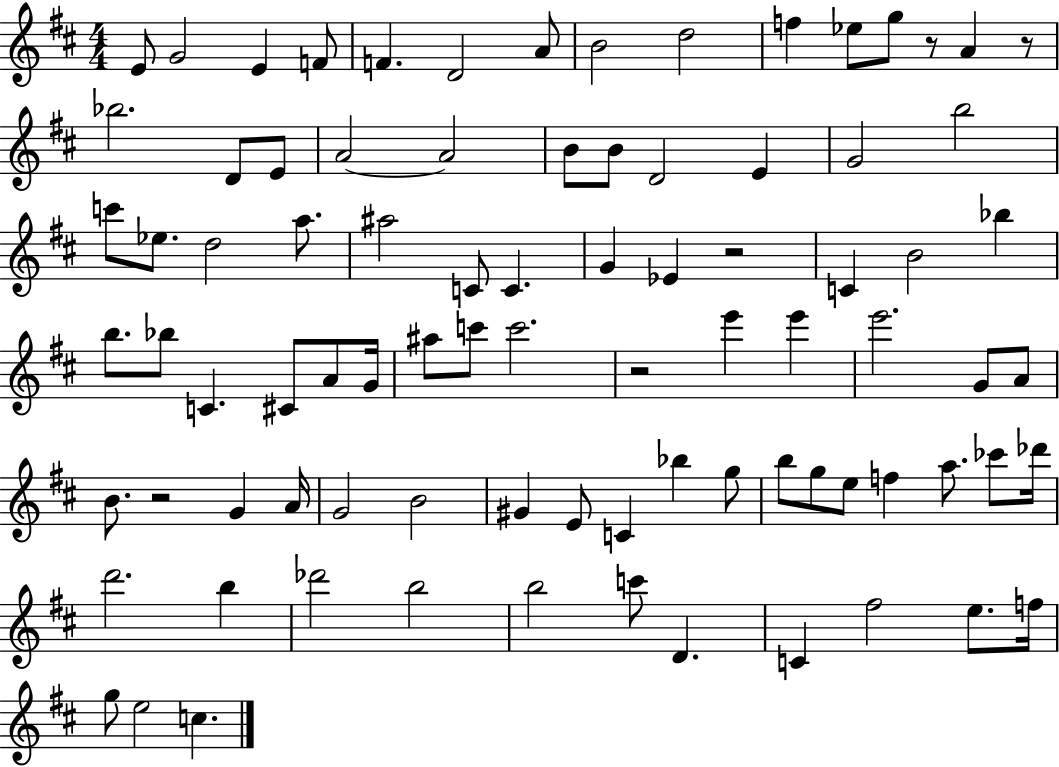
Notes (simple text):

E4/e G4/h E4/q F4/e F4/q. D4/h A4/e B4/h D5/h F5/q Eb5/e G5/e R/e A4/q R/e Bb5/h. D4/e E4/e A4/h A4/h B4/e B4/e D4/h E4/q G4/h B5/h C6/e Eb5/e. D5/h A5/e. A#5/h C4/e C4/q. G4/q Eb4/q R/h C4/q B4/h Bb5/q B5/e. Bb5/e C4/q. C#4/e A4/e G4/s A#5/e C6/e C6/h. R/h E6/q E6/q E6/h. G4/e A4/e B4/e. R/h G4/q A4/s G4/h B4/h G#4/q E4/e C4/q Bb5/q G5/e B5/e G5/e E5/e F5/q A5/e. Cb6/e Db6/s D6/h. B5/q Db6/h B5/h B5/h C6/e D4/q. C4/q F#5/h E5/e. F5/s G5/e E5/h C5/q.